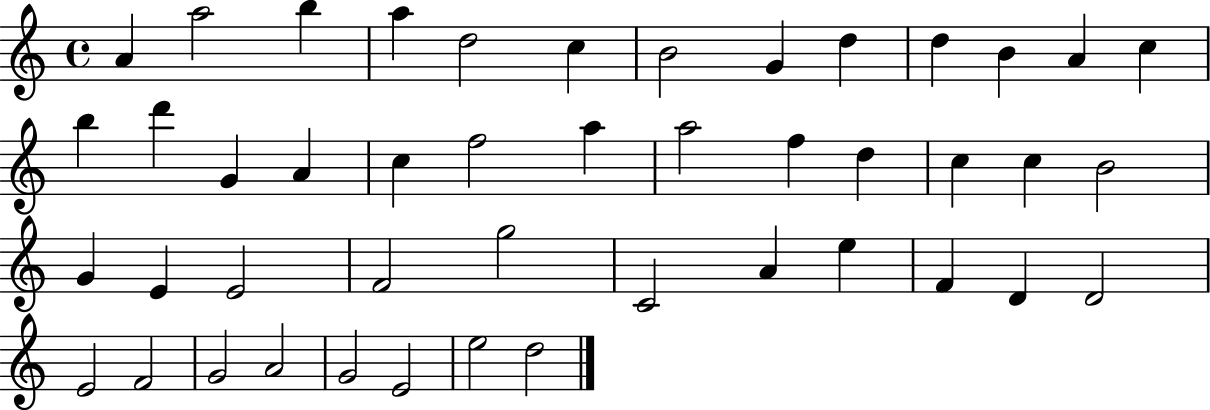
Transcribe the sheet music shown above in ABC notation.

X:1
T:
M:C
L:1/8
K:C
A2 a4 b2 | a2 d4 c2 | B4 G2 d2 | d2 B2 A2 c2 |
b2 d'2 G2 A2 | c2 f4 a2 | a4 f2 d2 | c2 c2 B4 |
G2 E2 E4 | F4 g4 | C4 A2 e2 | F2 D2 D4 |
E4 F4 | G4 A4 | G4 E4 | e4 d4 |]